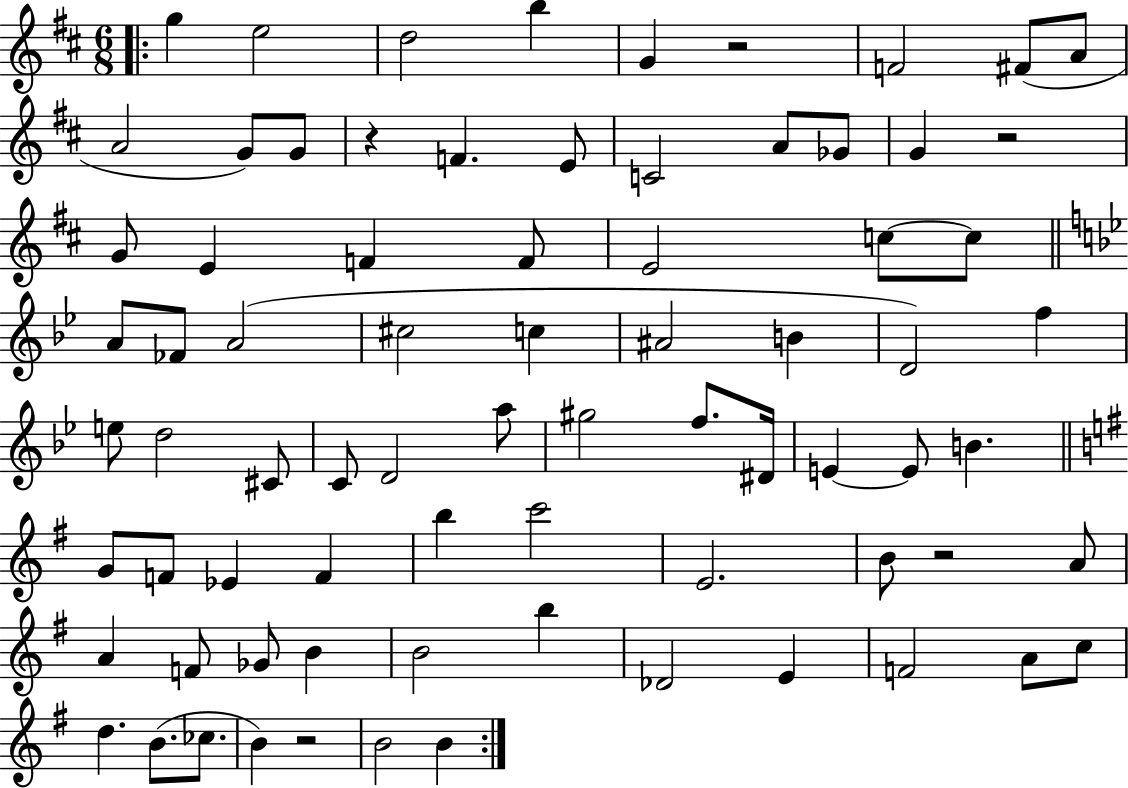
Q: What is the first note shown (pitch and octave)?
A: G5